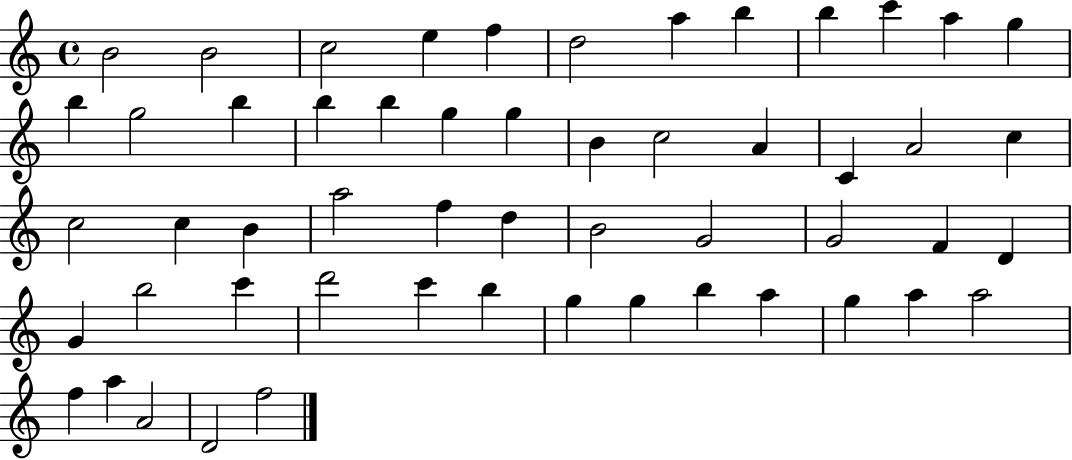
X:1
T:
M:C
L:1/8
K:C
B4 B4 | c4 e2 f2 | d4 a2 b2 | b2 c'2 a2 g2 |
b2 g4 b2 | b2 b2 g2 g2 | B2 c4 A2 | C2 A4 c2 |
c4 c2 B2 | a4 f2 d2 | B4 G4 | G4 F2 D2 |
G2 b4 c'2 | d'4 c'2 b2 | g2 g2 b2 a2 | g2 a2 a4 |
f2 a2 A4 | D4 f4 |]